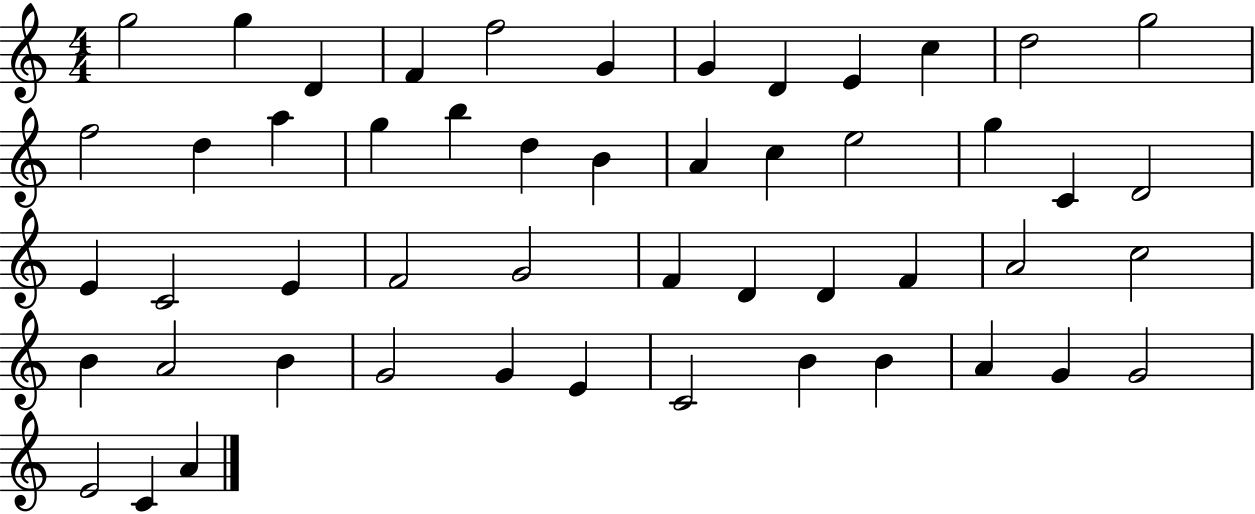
G5/h G5/q D4/q F4/q F5/h G4/q G4/q D4/q E4/q C5/q D5/h G5/h F5/h D5/q A5/q G5/q B5/q D5/q B4/q A4/q C5/q E5/h G5/q C4/q D4/h E4/q C4/h E4/q F4/h G4/h F4/q D4/q D4/q F4/q A4/h C5/h B4/q A4/h B4/q G4/h G4/q E4/q C4/h B4/q B4/q A4/q G4/q G4/h E4/h C4/q A4/q